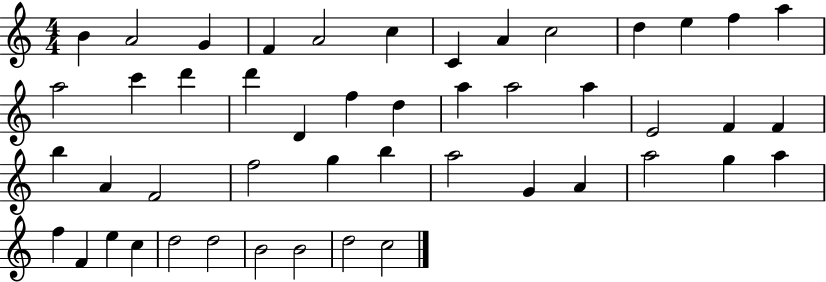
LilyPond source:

{
  \clef treble
  \numericTimeSignature
  \time 4/4
  \key c \major
  b'4 a'2 g'4 | f'4 a'2 c''4 | c'4 a'4 c''2 | d''4 e''4 f''4 a''4 | \break a''2 c'''4 d'''4 | d'''4 d'4 f''4 d''4 | a''4 a''2 a''4 | e'2 f'4 f'4 | \break b''4 a'4 f'2 | f''2 g''4 b''4 | a''2 g'4 a'4 | a''2 g''4 a''4 | \break f''4 f'4 e''4 c''4 | d''2 d''2 | b'2 b'2 | d''2 c''2 | \break \bar "|."
}